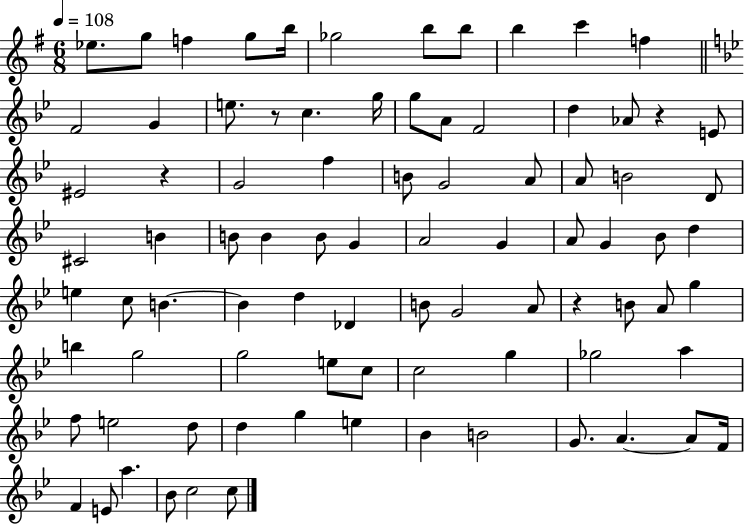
Eb5/e. G5/e F5/q G5/e B5/s Gb5/h B5/e B5/e B5/q C6/q F5/q F4/h G4/q E5/e. R/e C5/q. G5/s G5/e A4/e F4/h D5/q Ab4/e R/q E4/e E#4/h R/q G4/h F5/q B4/e G4/h A4/e A4/e B4/h D4/e C#4/h B4/q B4/e B4/q B4/e G4/q A4/h G4/q A4/e G4/q Bb4/e D5/q E5/q C5/e B4/q. B4/q D5/q Db4/q B4/e G4/h A4/e R/q B4/e A4/e G5/q B5/q G5/h G5/h E5/e C5/e C5/h G5/q Gb5/h A5/q F5/e E5/h D5/e D5/q G5/q E5/q Bb4/q B4/h G4/e. A4/q. A4/e F4/s F4/q E4/e A5/q. Bb4/e C5/h C5/e